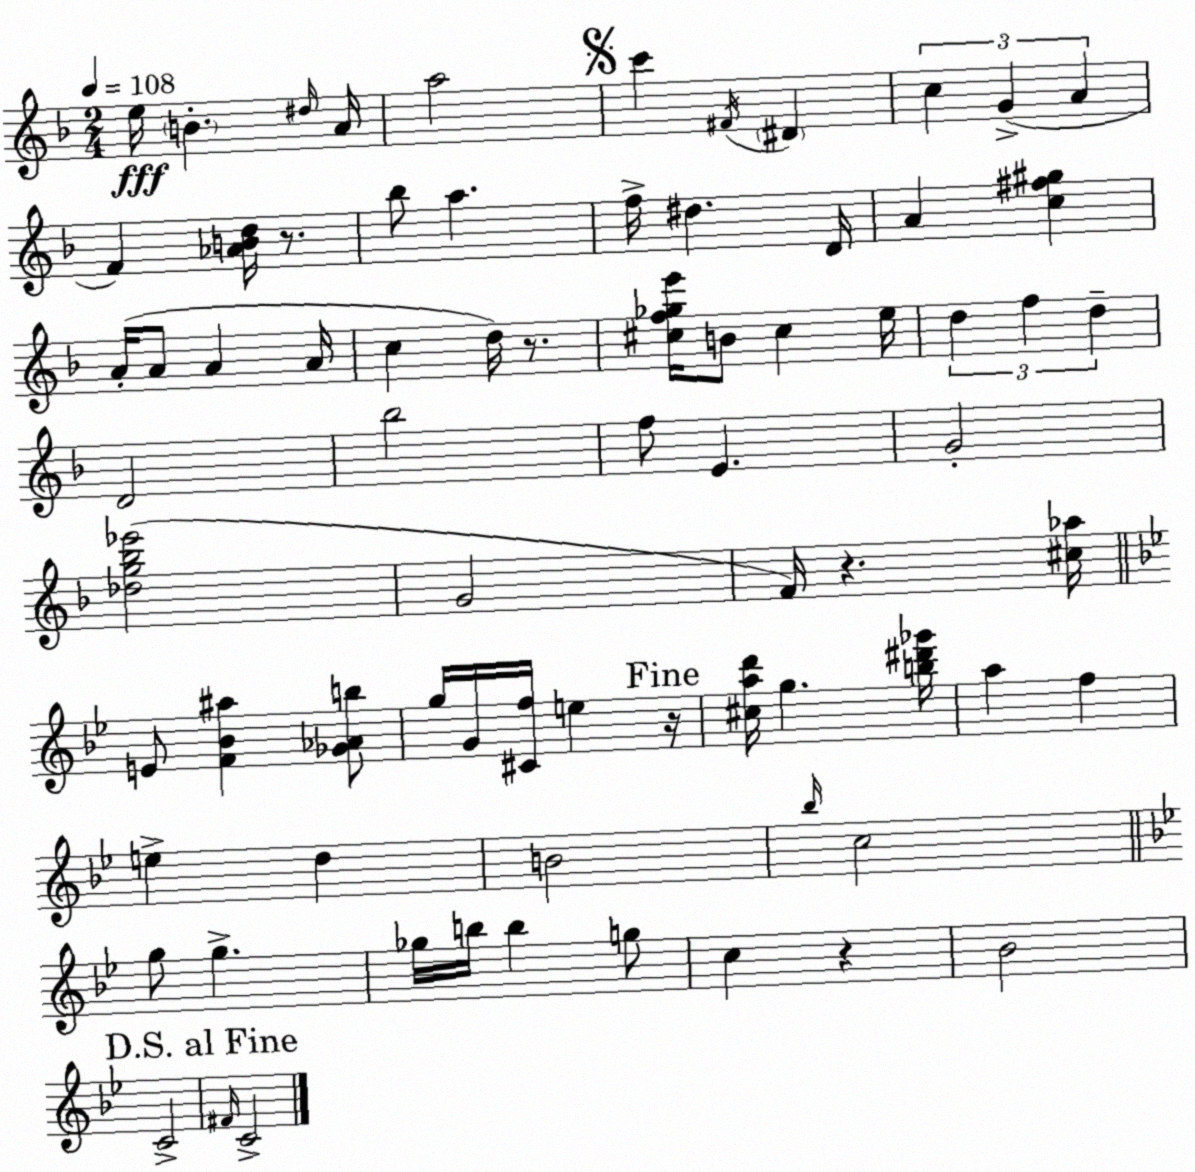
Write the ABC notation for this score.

X:1
T:
M:2/4
L:1/8
Q:1/4=108
K:F
!fff!e/2 .=B3 {^d/2} A/2 | a4 !segno!| c'2 {/^F/2} ^D2 | (3c2 (!accent!G2 A2 |
F2) [_A=Bd]/2 z3/2 | b a3 | !accent!f/2 ^d3 =D/2 | A2 [c^f^g]2 |
(.A/2 A A2 A/2 | c2 d/2) z3/2 | [^cf_ge']/2 =B ^c2 e/2 | (3d2 f2 !tenuto!d2 |
D4 | b4 | f E3 | .G4 |
([_dgb_e']4 | G4 | F/2) z3 [^c_a]/2 ||
K:Bb
=E [FB^a]2 [_G_A=b] | g/2 G/2 [^Cf]/2 =e2 z/2 "^Fine"| [^cad']/2 g3 [=b^d'_g']/2 | a2 f2 |
!accent!=e2 d2 | =B4 | {b/2} c4 ||
K:Bb
g !accent!g3 | _g/2 =b/2 =b2 =g | c2 z2 | B4 |
!accent!C4 | {^F/2} !accent!C4 "^D.S. al Fine"|]